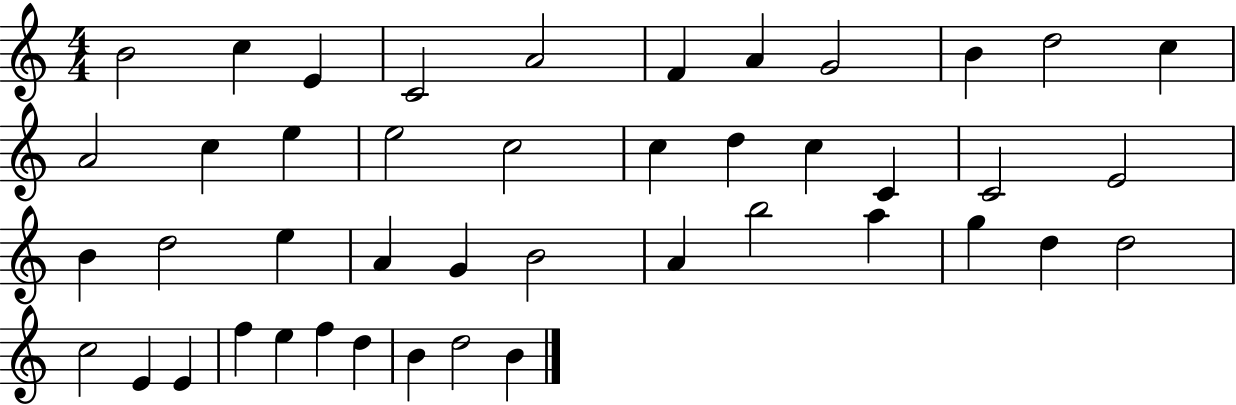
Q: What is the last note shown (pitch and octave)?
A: B4